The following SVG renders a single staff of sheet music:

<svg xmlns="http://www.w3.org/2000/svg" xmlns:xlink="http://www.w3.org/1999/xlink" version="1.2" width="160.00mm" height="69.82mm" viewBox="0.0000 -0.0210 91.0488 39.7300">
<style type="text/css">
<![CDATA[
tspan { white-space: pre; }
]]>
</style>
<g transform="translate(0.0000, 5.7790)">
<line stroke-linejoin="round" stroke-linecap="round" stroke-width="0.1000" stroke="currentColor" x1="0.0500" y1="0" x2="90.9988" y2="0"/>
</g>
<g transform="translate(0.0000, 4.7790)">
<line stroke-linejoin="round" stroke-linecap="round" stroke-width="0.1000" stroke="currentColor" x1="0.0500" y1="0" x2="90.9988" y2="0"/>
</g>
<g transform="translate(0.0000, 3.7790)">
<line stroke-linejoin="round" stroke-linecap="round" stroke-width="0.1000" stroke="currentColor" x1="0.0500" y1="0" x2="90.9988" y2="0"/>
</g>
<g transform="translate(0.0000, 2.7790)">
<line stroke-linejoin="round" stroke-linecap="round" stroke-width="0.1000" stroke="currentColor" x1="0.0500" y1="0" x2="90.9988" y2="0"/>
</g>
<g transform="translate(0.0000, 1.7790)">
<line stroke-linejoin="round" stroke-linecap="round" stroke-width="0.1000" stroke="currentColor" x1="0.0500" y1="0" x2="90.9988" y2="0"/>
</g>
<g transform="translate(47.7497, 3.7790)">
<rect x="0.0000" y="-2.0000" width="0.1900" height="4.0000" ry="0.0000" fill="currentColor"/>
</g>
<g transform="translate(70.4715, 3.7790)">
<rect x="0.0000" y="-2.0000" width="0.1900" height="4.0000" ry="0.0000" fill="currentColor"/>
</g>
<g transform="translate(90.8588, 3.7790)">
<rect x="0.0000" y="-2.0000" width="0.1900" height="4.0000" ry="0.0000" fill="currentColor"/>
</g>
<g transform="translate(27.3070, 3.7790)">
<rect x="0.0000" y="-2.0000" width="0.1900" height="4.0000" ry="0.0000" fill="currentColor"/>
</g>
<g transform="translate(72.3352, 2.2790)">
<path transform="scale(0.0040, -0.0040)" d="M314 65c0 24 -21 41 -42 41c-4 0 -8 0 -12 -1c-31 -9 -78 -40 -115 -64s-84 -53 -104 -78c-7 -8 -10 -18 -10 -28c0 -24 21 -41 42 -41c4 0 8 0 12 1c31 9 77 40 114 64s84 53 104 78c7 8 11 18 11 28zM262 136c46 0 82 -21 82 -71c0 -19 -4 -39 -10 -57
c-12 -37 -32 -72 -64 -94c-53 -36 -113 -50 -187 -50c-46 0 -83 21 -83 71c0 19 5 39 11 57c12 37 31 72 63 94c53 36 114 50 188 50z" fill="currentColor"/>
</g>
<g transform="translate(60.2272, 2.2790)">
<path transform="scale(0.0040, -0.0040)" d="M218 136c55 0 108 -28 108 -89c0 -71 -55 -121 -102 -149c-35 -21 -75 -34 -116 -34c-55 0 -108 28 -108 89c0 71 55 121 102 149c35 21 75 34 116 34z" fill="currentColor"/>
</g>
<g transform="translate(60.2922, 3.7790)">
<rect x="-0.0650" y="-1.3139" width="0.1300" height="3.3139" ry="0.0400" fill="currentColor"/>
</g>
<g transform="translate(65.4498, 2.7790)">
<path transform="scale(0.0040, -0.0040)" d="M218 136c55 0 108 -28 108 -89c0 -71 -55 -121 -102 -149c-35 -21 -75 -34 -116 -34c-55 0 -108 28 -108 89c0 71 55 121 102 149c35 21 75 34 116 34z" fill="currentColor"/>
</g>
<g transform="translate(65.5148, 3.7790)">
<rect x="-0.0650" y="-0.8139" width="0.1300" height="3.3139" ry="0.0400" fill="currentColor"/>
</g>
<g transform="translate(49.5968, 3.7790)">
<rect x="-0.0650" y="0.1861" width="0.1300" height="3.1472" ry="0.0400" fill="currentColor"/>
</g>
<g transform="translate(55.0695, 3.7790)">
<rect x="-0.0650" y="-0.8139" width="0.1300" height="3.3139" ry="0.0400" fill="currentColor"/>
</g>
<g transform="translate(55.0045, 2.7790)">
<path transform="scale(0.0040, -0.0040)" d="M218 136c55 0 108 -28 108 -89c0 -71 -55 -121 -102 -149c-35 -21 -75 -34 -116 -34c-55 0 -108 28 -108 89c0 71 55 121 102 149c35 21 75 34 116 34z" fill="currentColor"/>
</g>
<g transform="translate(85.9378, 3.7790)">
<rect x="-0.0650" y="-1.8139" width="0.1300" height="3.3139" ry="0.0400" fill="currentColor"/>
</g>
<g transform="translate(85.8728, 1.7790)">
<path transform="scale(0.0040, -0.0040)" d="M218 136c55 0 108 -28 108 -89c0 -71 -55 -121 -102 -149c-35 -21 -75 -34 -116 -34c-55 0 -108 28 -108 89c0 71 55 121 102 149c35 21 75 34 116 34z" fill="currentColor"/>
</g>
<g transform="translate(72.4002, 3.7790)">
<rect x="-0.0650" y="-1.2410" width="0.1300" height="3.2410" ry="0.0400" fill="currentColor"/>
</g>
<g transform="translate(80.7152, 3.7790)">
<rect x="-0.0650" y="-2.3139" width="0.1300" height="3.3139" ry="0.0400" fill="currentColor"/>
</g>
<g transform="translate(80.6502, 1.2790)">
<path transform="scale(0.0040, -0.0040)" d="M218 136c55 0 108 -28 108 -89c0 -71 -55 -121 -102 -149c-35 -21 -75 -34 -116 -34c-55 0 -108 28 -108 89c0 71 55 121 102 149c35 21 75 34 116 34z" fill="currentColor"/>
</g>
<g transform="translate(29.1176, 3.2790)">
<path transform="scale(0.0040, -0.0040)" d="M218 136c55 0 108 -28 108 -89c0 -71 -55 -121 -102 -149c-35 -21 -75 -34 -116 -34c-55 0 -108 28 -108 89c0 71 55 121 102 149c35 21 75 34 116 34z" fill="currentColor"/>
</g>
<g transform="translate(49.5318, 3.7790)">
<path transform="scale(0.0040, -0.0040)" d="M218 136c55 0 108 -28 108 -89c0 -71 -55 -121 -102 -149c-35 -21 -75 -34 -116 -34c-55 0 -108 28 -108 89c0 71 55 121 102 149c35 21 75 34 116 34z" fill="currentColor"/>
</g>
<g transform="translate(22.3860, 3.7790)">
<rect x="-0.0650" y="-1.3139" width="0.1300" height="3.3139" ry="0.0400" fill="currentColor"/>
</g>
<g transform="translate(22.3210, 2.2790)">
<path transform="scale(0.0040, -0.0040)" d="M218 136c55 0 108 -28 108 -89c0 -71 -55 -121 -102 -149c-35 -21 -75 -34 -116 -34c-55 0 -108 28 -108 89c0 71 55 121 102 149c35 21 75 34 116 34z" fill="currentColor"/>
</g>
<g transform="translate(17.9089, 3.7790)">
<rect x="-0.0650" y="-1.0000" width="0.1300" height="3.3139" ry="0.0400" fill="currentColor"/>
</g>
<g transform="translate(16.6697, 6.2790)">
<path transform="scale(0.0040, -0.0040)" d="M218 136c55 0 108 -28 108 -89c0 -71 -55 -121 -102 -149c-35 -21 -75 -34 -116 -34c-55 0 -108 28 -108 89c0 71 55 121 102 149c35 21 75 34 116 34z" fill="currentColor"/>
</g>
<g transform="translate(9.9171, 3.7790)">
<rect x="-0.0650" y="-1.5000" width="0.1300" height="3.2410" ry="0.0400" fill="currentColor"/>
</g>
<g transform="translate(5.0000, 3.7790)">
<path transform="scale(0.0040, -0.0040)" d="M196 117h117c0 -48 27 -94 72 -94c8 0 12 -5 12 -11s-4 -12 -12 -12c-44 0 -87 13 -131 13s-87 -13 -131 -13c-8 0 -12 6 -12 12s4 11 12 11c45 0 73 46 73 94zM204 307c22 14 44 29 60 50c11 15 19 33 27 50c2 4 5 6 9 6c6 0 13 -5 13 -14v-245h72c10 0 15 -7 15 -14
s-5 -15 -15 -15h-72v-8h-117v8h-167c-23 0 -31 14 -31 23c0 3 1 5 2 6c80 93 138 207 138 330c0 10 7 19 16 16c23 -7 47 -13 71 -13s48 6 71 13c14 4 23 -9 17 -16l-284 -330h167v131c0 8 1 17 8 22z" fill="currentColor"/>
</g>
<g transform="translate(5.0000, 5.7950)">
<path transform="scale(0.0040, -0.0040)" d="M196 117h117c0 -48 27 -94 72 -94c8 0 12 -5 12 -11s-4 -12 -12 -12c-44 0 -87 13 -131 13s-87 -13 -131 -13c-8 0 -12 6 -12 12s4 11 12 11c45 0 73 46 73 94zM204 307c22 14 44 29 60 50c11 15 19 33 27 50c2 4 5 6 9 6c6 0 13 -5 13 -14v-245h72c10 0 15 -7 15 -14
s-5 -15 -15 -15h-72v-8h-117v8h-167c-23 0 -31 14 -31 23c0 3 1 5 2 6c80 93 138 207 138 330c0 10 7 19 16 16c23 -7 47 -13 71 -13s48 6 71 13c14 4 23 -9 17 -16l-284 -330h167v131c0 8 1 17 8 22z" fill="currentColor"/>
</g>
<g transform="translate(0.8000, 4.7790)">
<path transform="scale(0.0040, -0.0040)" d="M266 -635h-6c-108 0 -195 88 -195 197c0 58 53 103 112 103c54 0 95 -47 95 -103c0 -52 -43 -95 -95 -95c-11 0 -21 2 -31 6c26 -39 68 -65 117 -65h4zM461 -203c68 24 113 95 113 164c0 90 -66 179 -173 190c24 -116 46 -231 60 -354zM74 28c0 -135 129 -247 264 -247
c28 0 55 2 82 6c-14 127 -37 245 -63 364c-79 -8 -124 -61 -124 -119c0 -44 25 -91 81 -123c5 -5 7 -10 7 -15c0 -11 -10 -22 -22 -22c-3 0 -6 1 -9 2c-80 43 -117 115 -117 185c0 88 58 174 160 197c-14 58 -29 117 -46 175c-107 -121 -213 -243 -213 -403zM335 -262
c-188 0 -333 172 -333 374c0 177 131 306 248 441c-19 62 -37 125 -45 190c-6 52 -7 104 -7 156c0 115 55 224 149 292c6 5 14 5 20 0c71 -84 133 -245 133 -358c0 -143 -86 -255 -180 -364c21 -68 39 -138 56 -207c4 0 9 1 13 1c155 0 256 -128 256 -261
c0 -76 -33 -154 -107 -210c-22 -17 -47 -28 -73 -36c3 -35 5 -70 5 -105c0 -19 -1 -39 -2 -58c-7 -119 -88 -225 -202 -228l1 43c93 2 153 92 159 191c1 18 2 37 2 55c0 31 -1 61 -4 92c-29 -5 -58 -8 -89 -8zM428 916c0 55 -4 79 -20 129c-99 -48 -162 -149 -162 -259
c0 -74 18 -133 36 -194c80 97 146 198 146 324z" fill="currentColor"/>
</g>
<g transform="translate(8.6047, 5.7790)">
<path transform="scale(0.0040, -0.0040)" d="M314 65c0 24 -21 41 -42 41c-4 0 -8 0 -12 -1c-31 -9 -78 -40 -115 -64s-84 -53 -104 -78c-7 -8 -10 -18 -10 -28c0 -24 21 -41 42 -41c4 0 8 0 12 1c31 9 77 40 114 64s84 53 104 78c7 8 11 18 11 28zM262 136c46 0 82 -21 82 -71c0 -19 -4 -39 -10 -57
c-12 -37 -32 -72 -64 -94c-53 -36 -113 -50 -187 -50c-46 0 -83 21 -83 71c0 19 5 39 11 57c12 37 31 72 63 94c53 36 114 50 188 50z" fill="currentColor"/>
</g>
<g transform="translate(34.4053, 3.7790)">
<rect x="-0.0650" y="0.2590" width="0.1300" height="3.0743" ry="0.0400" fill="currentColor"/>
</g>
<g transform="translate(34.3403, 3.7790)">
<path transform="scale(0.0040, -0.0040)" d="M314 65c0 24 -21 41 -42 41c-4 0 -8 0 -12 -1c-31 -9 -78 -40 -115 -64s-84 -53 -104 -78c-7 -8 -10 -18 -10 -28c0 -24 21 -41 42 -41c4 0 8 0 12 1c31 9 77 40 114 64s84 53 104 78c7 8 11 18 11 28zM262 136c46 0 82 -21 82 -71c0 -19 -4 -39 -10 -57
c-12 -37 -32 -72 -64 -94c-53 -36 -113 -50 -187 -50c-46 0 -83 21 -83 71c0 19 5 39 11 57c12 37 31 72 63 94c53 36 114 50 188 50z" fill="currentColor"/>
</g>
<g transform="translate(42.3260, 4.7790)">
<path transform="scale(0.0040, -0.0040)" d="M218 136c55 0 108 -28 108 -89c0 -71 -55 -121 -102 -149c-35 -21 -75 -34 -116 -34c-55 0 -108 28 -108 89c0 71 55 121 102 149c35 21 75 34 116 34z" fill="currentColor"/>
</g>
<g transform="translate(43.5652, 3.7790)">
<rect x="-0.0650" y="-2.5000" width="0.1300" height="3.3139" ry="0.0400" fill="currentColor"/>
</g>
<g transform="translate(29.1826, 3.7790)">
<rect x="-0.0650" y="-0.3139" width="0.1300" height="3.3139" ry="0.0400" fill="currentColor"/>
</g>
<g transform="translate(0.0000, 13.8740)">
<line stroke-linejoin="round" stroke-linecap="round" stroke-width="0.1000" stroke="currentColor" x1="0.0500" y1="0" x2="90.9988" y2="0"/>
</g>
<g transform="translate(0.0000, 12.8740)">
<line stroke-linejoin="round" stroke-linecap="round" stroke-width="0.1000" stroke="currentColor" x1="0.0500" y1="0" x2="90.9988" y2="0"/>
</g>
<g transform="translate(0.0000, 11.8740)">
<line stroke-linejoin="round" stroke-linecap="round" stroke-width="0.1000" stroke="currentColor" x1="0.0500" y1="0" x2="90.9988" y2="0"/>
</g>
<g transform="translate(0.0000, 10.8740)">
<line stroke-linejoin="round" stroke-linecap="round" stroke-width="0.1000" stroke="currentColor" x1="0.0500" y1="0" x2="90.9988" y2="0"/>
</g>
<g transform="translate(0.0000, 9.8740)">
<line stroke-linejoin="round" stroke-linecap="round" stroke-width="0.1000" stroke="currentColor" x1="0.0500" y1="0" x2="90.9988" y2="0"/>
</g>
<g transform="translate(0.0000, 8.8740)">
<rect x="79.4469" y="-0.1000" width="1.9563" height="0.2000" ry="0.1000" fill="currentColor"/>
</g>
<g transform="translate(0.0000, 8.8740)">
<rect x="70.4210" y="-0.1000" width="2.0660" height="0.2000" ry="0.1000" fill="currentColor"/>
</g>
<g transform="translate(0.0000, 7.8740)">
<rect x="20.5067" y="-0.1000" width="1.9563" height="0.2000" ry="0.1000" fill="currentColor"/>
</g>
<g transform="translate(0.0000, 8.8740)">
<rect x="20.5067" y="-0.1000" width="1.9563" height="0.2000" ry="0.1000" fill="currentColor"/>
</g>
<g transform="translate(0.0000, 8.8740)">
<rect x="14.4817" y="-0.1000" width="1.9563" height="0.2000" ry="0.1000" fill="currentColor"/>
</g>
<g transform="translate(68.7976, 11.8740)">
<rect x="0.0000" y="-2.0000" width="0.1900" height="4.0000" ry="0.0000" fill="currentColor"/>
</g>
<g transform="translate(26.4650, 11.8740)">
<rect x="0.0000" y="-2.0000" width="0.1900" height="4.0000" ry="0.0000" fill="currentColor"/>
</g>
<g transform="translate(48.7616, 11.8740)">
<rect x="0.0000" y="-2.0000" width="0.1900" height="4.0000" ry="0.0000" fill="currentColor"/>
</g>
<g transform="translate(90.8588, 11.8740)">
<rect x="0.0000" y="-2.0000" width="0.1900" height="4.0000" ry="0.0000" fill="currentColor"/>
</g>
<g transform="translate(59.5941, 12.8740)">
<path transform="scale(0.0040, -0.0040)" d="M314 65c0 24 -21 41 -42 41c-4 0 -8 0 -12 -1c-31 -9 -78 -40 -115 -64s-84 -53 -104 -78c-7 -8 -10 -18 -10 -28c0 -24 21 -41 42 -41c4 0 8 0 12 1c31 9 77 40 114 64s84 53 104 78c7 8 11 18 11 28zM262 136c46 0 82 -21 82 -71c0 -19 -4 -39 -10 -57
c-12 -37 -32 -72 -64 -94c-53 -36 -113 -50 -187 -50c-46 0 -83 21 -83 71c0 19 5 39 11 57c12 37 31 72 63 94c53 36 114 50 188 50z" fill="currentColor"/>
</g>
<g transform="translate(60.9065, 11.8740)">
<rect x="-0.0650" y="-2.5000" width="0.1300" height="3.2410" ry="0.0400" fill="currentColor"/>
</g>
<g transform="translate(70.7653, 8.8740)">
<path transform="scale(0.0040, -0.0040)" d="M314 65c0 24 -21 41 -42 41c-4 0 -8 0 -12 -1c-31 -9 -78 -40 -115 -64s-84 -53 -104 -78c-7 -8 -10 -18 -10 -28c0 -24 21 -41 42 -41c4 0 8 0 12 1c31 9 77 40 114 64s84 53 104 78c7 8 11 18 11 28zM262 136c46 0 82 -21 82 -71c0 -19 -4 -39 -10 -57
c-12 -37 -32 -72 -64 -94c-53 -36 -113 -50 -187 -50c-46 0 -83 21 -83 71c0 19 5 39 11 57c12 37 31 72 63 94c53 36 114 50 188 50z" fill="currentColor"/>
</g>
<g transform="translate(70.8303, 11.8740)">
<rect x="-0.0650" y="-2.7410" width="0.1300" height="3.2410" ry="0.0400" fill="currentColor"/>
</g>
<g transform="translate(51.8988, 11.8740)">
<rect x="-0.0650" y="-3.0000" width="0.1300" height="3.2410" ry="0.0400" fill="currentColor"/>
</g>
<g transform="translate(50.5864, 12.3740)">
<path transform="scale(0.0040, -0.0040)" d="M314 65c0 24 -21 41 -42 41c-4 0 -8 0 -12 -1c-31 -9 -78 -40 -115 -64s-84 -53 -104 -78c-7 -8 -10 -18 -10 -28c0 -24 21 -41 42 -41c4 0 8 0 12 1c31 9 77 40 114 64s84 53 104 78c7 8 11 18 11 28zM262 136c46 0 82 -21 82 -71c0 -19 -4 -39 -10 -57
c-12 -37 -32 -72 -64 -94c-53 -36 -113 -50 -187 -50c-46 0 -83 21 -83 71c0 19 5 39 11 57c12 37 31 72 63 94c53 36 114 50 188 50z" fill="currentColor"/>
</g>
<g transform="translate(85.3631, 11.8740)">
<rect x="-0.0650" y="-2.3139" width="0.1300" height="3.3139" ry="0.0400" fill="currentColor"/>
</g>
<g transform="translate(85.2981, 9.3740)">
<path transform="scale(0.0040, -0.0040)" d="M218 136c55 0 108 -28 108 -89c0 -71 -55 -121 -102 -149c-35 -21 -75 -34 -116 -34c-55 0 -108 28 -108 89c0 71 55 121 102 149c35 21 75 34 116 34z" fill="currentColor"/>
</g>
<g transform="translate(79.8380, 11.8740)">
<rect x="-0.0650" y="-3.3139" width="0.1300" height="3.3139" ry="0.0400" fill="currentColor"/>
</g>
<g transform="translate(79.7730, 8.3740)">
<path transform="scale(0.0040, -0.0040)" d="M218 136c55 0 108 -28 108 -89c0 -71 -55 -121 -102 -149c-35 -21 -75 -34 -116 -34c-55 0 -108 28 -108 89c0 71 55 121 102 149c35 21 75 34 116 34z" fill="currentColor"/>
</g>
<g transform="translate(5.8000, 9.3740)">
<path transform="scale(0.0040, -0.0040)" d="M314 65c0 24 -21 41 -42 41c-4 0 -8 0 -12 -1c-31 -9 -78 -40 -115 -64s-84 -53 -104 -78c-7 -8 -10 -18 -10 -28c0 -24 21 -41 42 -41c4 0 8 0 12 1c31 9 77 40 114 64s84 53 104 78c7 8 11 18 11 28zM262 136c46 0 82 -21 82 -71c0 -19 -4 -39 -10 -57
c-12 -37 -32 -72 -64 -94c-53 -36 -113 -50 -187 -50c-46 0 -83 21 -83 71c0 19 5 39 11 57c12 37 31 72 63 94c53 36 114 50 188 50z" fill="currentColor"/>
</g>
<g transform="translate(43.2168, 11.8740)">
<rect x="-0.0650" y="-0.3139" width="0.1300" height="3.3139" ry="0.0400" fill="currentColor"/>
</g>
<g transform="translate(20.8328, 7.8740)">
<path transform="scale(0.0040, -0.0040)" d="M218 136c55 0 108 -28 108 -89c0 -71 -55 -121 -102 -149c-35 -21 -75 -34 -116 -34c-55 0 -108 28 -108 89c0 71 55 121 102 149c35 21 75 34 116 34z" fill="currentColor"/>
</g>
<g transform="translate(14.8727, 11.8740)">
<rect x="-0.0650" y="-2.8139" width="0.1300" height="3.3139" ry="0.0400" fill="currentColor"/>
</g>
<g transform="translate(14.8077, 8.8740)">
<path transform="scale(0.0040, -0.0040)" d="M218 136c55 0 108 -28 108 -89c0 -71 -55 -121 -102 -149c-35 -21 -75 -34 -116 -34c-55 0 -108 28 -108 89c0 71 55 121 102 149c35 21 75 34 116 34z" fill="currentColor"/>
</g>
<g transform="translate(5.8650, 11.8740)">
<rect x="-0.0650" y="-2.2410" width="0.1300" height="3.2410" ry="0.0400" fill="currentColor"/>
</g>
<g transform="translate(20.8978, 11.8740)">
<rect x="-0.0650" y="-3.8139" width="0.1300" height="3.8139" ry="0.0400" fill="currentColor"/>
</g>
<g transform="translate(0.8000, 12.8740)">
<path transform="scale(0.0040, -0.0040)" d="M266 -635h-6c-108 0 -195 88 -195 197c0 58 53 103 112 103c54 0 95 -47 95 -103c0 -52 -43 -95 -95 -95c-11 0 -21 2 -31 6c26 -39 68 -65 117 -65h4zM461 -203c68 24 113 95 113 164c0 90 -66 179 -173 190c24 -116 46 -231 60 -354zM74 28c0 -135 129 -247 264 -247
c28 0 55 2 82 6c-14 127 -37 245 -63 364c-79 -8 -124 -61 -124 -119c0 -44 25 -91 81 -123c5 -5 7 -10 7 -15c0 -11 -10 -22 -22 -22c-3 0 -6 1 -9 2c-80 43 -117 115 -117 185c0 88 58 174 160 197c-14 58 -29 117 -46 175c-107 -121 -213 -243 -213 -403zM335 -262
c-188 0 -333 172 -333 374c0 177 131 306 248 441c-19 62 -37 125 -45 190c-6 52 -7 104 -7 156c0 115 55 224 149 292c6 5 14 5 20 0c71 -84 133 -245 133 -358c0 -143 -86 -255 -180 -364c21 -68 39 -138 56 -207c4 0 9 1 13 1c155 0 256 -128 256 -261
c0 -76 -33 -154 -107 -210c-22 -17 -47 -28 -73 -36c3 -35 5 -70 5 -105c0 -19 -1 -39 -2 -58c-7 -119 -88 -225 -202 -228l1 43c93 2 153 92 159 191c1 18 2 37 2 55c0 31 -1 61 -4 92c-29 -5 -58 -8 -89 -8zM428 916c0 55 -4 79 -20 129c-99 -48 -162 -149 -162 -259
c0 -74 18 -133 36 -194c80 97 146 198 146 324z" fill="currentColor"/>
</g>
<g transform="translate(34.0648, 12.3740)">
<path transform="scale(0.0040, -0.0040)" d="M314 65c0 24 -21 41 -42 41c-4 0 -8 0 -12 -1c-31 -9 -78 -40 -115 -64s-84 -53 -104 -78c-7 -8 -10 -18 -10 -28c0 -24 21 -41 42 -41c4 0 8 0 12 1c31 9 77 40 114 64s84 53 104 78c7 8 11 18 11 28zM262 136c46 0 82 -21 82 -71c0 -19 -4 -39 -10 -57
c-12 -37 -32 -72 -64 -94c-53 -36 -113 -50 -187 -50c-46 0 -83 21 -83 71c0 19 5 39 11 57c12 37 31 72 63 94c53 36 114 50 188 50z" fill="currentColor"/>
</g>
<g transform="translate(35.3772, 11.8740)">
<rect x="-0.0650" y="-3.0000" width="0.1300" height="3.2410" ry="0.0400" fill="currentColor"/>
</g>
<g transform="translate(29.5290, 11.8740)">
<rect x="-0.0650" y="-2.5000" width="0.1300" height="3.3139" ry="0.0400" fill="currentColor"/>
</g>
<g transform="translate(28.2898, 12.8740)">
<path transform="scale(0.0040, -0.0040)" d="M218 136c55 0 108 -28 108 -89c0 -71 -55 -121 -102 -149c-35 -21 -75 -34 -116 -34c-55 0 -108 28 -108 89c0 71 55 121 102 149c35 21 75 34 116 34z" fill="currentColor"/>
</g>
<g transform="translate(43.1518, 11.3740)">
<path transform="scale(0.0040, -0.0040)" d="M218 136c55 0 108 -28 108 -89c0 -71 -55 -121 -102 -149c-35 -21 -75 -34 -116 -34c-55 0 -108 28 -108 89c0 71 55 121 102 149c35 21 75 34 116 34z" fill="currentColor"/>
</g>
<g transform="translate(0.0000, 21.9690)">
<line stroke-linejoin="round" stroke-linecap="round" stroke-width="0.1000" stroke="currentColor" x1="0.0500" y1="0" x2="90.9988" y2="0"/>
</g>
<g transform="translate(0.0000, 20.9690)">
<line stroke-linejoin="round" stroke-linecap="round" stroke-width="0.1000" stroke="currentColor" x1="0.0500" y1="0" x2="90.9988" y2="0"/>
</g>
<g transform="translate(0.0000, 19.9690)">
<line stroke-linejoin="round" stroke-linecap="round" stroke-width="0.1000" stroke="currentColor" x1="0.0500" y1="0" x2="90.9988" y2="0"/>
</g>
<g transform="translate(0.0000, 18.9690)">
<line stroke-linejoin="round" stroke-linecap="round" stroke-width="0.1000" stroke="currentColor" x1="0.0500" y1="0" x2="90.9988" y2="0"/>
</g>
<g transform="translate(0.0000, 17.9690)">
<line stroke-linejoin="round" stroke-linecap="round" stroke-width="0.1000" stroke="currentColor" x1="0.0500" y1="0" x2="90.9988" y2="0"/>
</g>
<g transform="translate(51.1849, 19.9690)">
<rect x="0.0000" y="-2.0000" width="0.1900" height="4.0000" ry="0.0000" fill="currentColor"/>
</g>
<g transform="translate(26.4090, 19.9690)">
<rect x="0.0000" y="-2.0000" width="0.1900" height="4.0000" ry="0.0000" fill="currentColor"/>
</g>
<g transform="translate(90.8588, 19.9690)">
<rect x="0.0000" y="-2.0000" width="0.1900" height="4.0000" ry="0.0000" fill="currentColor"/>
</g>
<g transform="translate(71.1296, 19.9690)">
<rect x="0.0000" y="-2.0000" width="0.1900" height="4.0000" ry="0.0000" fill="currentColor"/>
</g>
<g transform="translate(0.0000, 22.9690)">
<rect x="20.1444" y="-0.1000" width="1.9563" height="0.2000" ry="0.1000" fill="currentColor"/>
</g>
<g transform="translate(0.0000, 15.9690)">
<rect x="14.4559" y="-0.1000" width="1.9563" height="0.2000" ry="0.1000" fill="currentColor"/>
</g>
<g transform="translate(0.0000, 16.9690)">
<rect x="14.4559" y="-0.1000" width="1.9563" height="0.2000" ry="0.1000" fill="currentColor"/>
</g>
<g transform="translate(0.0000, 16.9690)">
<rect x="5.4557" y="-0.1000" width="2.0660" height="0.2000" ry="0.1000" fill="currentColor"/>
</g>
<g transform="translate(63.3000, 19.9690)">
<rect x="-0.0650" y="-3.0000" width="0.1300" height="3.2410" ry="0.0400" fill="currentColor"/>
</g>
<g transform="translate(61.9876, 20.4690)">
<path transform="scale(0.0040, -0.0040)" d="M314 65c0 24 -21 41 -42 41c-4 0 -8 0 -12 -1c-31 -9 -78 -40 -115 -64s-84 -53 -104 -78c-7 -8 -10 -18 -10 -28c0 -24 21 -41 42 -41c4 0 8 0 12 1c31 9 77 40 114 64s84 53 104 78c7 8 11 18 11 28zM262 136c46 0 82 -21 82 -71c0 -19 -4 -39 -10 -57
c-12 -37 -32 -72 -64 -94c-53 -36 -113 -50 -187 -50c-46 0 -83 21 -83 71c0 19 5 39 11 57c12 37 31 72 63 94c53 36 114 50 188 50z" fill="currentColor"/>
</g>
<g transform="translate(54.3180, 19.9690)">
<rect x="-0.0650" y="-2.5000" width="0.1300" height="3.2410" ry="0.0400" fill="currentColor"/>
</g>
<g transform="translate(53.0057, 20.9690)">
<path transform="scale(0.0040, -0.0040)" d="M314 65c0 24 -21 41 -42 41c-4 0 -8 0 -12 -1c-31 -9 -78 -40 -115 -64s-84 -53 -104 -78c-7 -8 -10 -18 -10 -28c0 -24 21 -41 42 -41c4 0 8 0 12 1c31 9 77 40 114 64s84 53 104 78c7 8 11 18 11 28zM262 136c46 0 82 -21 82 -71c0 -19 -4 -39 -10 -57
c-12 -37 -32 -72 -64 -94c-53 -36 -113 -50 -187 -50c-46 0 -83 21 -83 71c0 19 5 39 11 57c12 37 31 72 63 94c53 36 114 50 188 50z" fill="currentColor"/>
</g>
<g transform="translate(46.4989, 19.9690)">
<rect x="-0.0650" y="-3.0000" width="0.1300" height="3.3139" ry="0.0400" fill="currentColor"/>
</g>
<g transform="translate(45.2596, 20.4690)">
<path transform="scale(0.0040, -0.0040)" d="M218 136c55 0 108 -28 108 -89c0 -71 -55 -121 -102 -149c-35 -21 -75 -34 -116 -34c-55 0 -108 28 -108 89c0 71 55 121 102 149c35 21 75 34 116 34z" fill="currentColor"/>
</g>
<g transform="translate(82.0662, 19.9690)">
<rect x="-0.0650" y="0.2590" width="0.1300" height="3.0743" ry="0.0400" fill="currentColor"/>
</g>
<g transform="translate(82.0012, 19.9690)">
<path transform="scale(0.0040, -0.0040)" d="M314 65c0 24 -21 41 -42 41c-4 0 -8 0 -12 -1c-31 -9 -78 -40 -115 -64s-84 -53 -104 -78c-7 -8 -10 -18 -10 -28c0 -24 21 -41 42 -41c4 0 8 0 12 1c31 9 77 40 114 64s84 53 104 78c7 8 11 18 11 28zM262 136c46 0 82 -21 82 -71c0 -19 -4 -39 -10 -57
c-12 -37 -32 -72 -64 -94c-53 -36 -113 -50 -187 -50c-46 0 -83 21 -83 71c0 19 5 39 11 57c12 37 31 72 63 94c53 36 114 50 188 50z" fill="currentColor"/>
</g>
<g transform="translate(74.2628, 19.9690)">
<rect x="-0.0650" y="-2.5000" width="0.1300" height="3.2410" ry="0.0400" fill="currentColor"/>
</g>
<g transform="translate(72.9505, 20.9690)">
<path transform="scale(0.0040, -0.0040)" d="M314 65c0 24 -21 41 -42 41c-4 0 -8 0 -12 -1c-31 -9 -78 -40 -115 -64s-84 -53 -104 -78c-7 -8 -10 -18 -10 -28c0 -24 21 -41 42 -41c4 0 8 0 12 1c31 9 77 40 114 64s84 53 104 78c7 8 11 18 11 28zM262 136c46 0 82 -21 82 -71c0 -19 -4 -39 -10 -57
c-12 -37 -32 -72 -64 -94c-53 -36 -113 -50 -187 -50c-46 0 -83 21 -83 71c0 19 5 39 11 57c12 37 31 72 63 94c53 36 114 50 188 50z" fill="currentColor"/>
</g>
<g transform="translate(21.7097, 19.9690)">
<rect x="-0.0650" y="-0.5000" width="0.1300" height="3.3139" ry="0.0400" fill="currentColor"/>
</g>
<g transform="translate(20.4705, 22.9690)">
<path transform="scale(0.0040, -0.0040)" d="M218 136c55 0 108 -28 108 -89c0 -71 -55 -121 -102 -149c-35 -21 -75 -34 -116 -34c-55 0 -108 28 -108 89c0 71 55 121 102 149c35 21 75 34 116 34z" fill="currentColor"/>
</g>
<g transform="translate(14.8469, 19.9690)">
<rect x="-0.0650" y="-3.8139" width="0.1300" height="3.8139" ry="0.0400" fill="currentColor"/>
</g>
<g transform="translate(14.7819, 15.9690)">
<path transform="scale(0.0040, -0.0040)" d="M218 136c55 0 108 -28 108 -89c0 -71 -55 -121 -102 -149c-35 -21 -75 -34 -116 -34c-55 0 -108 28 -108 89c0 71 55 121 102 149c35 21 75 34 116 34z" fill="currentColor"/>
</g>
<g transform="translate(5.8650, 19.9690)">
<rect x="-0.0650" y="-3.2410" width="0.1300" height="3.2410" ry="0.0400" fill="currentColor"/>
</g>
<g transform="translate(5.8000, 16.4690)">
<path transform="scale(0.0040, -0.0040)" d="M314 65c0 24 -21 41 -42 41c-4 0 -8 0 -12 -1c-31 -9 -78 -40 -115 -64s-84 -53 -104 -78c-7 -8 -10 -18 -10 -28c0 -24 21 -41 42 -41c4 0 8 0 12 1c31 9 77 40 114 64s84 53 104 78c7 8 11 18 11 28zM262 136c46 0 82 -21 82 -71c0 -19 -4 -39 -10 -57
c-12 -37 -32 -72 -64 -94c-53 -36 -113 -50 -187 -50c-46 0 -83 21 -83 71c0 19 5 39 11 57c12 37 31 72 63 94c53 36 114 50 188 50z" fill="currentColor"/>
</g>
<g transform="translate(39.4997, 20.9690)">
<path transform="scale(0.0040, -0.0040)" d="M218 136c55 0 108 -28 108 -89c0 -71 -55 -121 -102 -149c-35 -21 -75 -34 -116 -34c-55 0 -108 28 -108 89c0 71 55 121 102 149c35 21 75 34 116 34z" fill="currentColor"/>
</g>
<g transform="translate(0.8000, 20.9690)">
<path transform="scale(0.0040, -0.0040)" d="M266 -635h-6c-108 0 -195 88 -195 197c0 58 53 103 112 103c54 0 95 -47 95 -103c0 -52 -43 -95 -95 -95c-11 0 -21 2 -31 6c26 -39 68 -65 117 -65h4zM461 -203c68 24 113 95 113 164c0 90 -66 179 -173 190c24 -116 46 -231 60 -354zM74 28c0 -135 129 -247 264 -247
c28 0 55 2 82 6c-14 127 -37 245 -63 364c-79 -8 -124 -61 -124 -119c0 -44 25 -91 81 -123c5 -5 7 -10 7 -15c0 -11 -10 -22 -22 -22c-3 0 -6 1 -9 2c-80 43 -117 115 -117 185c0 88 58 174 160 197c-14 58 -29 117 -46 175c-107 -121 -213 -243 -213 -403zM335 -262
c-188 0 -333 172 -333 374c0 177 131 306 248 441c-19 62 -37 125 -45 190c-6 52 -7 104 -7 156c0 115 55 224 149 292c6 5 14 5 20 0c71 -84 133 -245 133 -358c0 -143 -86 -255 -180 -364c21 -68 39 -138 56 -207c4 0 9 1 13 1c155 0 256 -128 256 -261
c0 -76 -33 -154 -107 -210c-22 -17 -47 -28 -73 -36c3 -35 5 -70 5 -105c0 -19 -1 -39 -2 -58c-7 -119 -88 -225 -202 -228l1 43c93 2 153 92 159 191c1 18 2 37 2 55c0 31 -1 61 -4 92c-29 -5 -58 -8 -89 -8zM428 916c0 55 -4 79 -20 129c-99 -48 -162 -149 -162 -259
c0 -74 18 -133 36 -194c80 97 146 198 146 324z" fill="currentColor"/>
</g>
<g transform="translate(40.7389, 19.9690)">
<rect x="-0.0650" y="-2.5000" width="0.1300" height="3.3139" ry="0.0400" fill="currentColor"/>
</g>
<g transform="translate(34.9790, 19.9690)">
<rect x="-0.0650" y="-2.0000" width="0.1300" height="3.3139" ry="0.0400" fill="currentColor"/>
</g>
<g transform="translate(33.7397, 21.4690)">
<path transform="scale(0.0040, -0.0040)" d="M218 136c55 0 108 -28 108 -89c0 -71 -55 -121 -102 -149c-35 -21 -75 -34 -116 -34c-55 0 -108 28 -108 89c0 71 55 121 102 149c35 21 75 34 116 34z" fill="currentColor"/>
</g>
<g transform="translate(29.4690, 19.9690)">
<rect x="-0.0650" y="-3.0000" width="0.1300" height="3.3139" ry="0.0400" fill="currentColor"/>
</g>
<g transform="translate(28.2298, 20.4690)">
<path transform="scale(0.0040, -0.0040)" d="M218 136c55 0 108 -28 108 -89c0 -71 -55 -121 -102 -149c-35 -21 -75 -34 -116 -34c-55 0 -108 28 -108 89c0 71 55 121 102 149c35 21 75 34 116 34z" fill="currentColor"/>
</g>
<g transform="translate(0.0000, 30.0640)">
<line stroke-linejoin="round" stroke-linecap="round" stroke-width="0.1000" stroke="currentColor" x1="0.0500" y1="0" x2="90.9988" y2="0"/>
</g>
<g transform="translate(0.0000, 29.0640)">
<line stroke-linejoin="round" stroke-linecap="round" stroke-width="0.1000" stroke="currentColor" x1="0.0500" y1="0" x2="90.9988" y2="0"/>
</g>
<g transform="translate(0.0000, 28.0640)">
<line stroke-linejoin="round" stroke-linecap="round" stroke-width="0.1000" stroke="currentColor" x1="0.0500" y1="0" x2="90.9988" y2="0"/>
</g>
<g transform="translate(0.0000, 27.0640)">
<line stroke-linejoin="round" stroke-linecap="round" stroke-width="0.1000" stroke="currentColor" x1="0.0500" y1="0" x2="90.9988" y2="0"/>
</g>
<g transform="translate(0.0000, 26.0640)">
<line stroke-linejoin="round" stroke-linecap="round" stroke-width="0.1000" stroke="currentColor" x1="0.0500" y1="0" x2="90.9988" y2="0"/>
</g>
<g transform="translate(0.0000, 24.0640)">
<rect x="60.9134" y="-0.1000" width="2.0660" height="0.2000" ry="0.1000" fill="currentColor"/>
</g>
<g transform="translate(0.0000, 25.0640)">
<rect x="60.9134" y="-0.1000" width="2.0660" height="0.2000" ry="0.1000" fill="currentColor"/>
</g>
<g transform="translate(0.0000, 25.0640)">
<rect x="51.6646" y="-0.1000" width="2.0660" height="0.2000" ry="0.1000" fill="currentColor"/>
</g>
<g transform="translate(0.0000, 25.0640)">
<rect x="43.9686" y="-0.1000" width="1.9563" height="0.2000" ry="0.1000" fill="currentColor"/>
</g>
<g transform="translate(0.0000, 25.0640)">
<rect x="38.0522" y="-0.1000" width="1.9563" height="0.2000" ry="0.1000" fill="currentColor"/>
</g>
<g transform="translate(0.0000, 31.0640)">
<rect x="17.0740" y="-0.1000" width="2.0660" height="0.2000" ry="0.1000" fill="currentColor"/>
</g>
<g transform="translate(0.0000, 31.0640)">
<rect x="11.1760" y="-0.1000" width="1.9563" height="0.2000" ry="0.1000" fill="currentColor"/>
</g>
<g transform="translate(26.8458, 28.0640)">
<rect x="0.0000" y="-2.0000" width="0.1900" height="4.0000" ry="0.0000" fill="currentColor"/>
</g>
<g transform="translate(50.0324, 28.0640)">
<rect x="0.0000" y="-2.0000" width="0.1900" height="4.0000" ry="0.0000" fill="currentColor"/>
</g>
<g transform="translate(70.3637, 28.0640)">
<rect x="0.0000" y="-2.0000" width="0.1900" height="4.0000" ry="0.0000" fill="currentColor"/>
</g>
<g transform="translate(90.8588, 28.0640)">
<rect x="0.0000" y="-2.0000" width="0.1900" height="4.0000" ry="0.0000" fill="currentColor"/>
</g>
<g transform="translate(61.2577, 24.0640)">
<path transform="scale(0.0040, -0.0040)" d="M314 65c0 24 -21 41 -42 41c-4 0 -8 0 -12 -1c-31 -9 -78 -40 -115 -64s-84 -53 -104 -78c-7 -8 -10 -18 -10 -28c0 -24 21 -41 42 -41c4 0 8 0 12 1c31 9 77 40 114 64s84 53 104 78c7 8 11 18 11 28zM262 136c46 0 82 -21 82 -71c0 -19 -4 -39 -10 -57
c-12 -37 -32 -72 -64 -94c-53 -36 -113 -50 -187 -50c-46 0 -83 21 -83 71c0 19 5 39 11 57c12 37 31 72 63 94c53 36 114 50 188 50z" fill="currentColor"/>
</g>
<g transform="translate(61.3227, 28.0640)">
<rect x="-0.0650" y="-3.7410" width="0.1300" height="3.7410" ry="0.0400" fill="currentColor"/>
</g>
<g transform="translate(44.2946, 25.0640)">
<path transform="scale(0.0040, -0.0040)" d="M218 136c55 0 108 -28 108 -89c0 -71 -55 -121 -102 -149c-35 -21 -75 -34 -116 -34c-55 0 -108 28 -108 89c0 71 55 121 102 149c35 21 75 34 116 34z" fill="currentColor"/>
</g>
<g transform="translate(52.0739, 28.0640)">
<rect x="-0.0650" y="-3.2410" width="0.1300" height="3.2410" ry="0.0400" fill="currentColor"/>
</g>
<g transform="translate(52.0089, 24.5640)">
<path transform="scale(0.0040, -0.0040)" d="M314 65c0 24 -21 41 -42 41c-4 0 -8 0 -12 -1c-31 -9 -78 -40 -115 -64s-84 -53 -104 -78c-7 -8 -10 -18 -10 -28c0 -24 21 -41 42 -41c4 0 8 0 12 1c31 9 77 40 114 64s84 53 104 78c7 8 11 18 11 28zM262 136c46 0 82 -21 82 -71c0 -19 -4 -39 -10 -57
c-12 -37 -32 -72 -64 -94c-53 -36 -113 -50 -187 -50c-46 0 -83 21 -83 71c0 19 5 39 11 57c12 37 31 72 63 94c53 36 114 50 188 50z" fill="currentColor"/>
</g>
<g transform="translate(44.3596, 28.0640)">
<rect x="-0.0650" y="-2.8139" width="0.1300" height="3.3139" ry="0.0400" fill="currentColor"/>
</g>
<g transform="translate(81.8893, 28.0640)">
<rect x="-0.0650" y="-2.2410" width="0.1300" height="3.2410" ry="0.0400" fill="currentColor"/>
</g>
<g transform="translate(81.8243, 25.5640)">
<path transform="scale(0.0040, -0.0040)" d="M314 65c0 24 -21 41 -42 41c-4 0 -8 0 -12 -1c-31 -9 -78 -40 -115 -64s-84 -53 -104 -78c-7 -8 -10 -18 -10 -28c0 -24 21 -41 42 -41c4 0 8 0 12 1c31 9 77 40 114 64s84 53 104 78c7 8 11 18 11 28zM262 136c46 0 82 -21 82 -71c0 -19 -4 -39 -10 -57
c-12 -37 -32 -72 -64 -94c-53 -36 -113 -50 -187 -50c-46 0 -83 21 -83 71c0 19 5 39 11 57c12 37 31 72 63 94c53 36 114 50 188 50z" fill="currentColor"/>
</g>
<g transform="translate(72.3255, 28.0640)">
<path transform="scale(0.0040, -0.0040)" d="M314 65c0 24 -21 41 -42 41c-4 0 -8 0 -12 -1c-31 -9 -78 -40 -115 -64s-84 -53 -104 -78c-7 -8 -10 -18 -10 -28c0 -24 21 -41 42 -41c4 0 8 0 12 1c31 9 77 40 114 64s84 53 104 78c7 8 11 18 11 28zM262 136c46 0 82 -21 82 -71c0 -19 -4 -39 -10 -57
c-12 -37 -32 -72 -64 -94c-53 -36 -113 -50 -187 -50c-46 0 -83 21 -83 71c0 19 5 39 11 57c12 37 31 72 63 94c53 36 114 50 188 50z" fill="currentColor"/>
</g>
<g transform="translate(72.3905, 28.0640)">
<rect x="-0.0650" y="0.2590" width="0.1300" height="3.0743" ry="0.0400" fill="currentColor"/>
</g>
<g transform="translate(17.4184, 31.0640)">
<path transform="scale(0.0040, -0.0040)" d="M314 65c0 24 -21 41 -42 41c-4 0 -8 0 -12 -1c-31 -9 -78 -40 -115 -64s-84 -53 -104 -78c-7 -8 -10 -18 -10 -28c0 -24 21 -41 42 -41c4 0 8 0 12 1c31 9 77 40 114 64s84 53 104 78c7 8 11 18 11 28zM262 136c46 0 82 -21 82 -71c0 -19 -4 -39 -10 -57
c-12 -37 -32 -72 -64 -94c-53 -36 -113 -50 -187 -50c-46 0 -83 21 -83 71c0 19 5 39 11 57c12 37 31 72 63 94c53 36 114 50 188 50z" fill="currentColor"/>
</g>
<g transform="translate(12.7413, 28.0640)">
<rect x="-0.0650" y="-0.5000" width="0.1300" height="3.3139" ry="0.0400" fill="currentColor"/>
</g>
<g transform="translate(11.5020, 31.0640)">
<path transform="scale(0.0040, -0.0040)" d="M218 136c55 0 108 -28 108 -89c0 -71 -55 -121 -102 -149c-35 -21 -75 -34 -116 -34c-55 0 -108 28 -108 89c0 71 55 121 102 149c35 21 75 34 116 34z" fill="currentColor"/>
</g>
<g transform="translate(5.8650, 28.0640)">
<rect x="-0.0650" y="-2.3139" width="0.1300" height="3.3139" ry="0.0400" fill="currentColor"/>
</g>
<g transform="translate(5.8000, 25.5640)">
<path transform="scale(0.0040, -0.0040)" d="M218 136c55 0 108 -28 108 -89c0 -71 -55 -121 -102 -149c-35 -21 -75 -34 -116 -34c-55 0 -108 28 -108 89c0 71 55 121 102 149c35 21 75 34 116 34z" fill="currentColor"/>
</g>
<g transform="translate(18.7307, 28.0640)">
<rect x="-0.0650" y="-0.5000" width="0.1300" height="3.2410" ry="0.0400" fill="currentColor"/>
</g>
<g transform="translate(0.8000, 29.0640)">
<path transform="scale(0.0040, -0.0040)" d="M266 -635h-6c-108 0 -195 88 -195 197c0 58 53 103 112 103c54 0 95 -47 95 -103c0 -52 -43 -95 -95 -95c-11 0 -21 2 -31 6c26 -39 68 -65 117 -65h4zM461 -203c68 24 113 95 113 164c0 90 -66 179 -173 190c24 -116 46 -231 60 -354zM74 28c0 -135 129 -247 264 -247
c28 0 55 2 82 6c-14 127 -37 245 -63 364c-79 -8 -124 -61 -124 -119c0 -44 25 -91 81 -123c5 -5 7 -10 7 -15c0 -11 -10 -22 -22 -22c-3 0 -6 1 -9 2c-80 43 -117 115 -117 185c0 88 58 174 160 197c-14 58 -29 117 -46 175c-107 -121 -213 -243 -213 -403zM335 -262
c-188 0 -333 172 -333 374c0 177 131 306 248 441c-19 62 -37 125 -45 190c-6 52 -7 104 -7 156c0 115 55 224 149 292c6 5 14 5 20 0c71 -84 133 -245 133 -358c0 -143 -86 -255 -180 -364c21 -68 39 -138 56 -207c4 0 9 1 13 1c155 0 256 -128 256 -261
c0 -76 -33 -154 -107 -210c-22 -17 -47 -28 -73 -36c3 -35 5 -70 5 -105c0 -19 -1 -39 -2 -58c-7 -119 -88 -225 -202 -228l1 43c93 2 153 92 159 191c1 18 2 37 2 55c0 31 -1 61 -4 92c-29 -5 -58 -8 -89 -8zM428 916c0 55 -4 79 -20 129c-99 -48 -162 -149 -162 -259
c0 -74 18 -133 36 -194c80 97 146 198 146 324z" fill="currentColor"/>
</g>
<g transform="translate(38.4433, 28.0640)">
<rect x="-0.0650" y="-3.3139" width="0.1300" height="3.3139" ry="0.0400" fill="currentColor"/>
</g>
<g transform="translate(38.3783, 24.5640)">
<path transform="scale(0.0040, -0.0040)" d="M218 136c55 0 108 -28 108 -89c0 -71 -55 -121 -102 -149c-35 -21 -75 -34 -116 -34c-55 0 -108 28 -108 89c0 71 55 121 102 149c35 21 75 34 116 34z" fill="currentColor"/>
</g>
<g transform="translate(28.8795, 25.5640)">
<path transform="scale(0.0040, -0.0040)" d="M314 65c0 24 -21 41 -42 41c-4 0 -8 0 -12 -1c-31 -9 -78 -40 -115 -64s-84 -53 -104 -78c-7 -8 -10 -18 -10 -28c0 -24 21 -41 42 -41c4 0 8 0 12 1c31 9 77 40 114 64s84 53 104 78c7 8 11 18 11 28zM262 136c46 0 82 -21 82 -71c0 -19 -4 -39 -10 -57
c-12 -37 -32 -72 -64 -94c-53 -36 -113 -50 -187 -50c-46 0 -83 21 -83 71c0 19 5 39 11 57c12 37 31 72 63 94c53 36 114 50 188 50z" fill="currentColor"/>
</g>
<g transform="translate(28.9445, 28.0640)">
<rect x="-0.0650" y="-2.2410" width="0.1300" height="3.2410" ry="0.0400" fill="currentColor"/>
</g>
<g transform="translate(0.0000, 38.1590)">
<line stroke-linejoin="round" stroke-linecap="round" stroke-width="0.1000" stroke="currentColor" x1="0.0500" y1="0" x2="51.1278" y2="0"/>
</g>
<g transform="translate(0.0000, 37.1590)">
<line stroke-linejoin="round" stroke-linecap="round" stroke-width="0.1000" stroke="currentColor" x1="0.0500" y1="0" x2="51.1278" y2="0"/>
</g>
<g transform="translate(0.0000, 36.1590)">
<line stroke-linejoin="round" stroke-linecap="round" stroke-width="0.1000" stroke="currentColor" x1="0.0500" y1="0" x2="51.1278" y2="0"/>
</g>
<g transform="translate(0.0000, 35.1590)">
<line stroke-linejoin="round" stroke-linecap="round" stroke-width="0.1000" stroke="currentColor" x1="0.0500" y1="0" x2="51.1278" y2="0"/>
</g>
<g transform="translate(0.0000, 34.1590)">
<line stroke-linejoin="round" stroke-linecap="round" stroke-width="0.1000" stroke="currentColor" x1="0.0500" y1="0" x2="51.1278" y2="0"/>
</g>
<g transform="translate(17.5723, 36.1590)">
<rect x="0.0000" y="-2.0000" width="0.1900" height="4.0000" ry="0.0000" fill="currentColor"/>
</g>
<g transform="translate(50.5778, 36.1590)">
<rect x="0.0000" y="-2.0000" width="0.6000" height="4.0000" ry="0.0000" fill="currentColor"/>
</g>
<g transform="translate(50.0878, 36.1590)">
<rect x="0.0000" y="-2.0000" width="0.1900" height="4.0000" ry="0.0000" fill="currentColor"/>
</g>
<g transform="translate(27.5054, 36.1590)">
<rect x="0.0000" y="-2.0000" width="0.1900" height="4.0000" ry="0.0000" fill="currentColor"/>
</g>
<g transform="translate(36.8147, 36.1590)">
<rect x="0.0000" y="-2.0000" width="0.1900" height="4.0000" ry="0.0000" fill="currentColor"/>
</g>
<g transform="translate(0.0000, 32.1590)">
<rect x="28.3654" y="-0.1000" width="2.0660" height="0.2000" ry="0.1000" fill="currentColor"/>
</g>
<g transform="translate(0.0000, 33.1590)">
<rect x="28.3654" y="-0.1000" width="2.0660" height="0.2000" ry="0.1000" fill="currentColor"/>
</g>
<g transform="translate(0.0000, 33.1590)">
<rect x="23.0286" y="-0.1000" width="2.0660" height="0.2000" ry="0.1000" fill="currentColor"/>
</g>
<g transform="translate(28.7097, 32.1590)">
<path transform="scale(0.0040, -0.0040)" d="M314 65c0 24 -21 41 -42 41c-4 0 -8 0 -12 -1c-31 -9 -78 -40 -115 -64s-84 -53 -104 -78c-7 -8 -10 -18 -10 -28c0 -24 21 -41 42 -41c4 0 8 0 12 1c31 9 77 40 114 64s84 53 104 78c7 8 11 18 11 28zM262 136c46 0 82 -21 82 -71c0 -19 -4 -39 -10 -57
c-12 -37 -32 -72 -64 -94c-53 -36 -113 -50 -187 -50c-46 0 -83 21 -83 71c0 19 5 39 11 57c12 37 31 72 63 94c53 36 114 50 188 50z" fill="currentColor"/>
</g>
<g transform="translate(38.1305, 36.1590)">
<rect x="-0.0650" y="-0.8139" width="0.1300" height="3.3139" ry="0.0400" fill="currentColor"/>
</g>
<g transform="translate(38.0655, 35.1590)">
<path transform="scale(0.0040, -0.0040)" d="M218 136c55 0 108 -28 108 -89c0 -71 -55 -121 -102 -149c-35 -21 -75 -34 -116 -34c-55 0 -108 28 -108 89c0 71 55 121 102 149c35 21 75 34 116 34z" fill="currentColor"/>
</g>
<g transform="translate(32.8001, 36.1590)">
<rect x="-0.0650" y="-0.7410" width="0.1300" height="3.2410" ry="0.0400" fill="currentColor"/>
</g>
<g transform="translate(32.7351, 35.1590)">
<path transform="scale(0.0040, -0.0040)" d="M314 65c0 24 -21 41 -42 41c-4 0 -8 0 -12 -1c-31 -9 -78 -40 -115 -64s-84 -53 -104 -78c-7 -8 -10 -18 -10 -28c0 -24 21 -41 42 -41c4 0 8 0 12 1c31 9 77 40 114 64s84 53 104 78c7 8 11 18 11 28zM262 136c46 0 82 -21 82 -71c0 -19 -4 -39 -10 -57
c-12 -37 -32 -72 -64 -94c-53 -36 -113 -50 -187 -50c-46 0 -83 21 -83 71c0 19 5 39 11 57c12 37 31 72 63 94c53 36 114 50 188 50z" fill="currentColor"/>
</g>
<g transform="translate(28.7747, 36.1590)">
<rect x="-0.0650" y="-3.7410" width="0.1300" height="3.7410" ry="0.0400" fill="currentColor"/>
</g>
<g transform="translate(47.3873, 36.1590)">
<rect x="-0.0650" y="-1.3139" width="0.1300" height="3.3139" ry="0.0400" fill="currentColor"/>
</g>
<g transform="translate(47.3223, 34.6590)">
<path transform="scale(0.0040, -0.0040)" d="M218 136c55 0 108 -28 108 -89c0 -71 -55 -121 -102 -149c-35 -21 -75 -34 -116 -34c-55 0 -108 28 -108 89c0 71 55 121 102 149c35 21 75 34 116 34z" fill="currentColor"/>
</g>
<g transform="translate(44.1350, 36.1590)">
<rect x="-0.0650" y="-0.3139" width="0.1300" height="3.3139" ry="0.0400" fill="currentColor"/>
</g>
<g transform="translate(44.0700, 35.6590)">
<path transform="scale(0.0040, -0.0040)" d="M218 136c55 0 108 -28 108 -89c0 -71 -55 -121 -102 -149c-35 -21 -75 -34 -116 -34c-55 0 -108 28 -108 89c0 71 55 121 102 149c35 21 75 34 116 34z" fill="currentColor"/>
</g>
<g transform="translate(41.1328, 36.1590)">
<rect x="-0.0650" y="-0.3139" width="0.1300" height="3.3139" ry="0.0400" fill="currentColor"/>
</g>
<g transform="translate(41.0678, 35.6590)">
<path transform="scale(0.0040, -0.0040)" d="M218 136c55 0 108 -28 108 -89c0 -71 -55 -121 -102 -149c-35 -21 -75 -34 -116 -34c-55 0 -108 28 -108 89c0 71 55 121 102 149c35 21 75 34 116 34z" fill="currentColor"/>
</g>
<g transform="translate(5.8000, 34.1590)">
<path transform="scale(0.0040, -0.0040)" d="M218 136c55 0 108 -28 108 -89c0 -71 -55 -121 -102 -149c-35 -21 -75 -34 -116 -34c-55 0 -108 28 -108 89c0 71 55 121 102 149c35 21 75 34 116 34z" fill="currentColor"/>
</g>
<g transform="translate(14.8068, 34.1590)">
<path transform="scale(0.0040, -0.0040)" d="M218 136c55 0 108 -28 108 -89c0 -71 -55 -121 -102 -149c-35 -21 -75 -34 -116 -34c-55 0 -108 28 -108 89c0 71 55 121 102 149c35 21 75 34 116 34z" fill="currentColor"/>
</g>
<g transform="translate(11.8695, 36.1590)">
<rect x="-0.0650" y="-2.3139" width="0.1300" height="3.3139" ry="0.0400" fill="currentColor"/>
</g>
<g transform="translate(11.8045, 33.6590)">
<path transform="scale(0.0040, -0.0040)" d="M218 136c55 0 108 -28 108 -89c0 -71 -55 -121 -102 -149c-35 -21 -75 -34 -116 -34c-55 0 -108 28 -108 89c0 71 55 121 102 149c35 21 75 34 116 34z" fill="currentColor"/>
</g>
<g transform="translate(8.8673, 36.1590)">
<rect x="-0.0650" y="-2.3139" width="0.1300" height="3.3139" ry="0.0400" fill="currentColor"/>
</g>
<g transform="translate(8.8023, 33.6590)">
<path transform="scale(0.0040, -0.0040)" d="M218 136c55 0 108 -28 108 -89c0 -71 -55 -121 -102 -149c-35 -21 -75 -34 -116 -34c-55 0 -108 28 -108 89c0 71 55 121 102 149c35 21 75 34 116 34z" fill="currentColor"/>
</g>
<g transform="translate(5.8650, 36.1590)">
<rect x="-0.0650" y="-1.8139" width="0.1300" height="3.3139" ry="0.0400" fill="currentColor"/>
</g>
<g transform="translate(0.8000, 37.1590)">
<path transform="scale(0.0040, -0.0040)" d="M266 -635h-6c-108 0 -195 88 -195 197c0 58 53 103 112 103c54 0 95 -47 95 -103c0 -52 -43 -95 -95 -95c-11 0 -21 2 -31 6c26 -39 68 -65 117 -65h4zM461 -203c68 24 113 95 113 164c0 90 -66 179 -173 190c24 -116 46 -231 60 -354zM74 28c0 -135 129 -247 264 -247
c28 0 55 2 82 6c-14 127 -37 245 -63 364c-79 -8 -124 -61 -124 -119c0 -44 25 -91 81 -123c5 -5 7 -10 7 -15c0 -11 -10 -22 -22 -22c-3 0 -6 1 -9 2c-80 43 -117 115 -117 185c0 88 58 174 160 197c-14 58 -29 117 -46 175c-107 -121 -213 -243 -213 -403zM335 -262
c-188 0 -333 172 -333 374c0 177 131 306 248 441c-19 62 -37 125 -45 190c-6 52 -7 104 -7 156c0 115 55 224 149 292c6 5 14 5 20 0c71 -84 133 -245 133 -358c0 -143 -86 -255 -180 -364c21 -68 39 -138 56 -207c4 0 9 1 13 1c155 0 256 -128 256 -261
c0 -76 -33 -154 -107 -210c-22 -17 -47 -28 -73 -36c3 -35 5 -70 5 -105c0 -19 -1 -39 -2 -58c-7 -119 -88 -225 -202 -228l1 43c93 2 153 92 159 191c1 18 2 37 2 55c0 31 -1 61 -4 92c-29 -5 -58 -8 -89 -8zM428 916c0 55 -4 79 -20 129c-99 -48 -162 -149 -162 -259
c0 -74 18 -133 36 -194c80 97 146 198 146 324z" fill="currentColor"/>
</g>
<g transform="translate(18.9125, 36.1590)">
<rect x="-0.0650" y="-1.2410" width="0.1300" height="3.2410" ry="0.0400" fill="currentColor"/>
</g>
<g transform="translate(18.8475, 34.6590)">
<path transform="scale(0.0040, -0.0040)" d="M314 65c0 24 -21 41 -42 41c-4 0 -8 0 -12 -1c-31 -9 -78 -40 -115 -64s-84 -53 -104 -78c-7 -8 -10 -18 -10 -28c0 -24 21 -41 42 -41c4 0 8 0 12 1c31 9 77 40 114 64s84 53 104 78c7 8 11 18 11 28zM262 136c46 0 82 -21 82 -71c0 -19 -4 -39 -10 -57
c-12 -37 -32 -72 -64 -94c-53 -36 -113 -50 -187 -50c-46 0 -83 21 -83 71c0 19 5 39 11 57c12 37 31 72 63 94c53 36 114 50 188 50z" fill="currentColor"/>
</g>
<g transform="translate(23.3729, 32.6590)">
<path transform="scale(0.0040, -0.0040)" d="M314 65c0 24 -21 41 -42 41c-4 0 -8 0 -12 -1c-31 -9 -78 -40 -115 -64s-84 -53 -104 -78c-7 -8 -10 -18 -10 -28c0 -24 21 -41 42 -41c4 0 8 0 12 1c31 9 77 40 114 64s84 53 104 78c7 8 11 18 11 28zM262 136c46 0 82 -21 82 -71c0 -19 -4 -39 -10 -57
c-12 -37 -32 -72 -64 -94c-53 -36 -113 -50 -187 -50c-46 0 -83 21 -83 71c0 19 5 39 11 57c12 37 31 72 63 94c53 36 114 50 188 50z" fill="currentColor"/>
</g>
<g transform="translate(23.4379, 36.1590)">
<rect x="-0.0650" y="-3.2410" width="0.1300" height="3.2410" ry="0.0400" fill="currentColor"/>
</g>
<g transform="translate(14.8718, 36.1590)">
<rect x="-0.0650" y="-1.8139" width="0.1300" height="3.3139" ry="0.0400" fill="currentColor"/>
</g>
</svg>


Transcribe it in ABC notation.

X:1
T:
M:4/4
L:1/8
K:C
E4 D2 e2 | c2 B4 G2 | B2 d2 e2 d2 | e4 g2 f2 |
g4 a2 c'2 | G2 A4 c2 | A4 G4 | a4 b2 g2 |
b4 c'2 C2 | A2 F2 G2 A2 | G4 A4 | G4 B4 |
g2 C2 C4 | g4 b2 a2 | b4 c'4 | B4 g4 |
f2 g2 g2 f2 | e4 b4 | c'4 d4 | d2 c2 c2 e2 |]